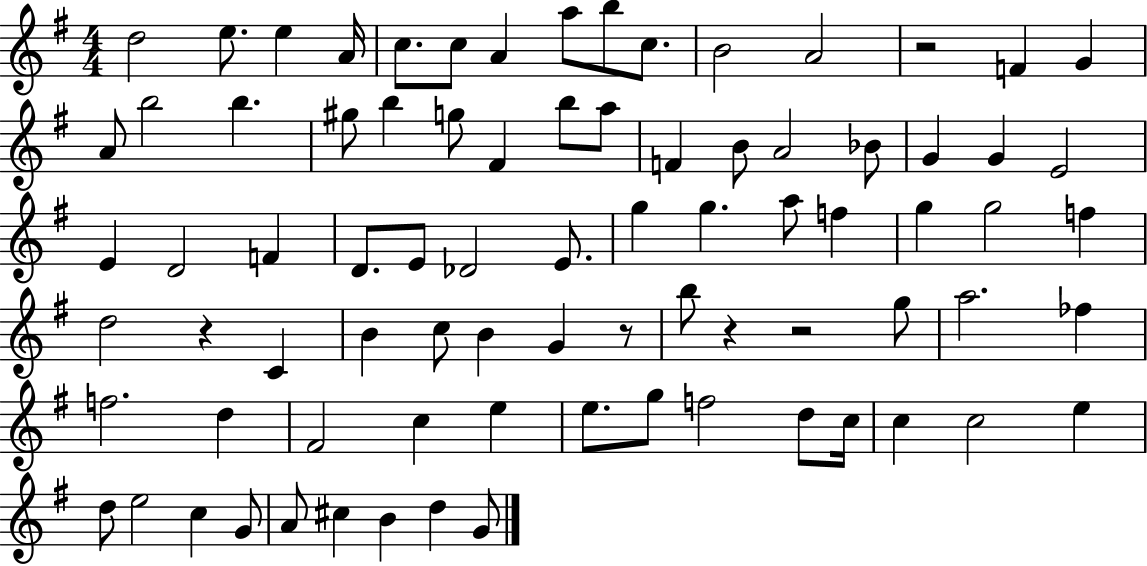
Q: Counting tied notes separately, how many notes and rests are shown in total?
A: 81